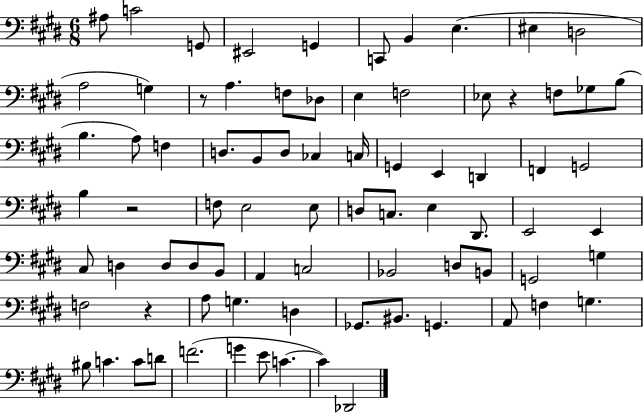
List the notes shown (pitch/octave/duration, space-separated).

A#3/e C4/h G2/e E#2/h G2/q C2/e B2/q E3/q. E#3/q D3/h A3/h G3/q R/e A3/q. F3/e Db3/e E3/q F3/h Eb3/e R/q F3/e Gb3/e B3/e B3/q. A3/e F3/q D3/e. B2/e D3/e Cb3/q C3/s G2/q E2/q D2/q F2/q G2/h B3/q R/h F3/e E3/h E3/e D3/e C3/e. E3/q D#2/e. E2/h E2/q C#3/e D3/q D3/e D3/e B2/e A2/q C3/h Bb2/h D3/e B2/e G2/h G3/q F3/h R/q A3/e G3/q. D3/q Gb2/e. B#2/e. G2/q. A2/e F3/q G3/q. B#3/e C4/q. C4/e D4/e F4/h. G4/q E4/e C4/q. C4/q Db2/h